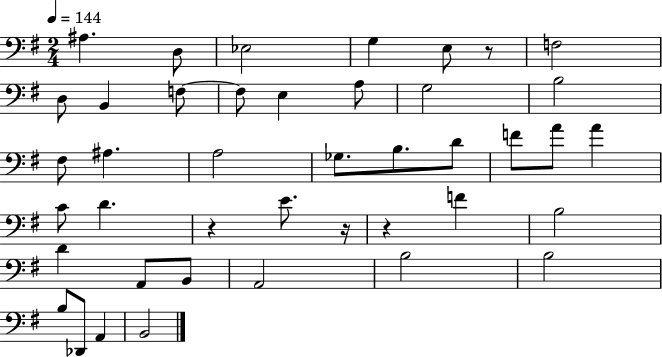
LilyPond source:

{
  \clef bass
  \numericTimeSignature
  \time 2/4
  \key g \major
  \tempo 4 = 144
  ais4. d8 | ees2 | g4 e8 r8 | f2 | \break d8 b,4 f8~ | f8 e4 a8 | g2 | b2 | \break fis8 ais4. | a2 | ges8. b8. d'8 | f'8 a'8 a'4 | \break c'8 d'4. | r4 e'8. r16 | r4 f'4 | b2 | \break d'4 a,8 b,8 | a,2 | b2 | b2 | \break b8 des,8 a,4 | b,2 | \bar "|."
}